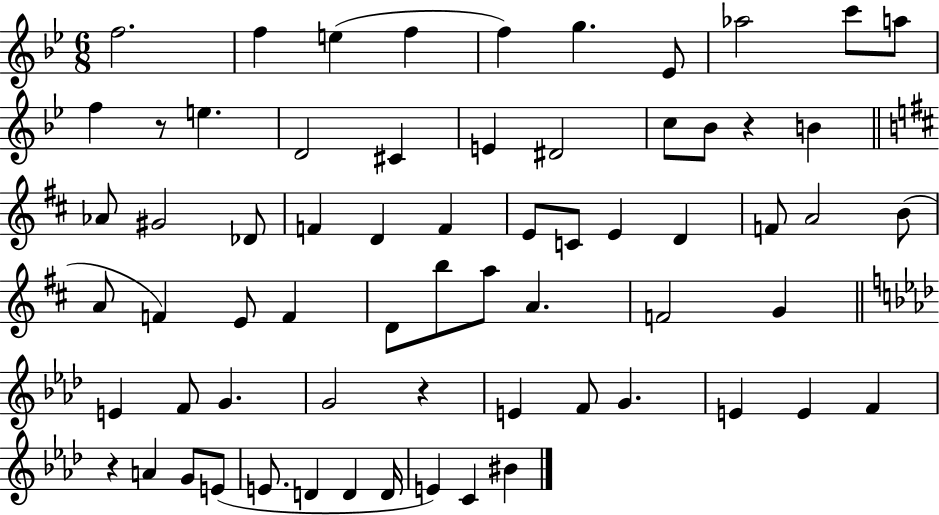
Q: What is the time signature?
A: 6/8